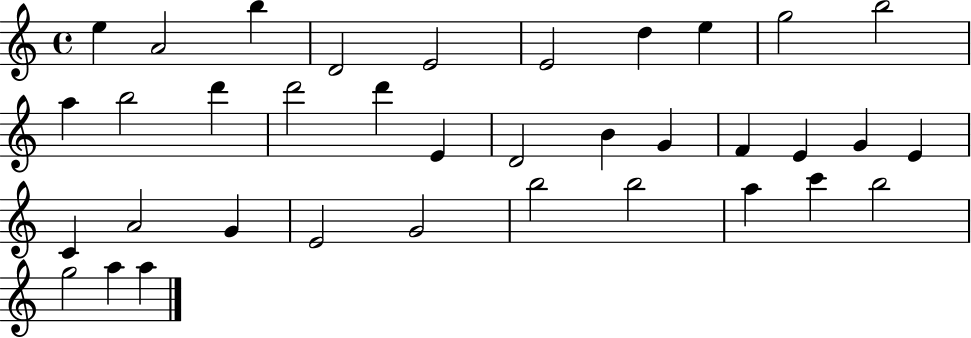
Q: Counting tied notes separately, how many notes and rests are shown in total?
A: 36